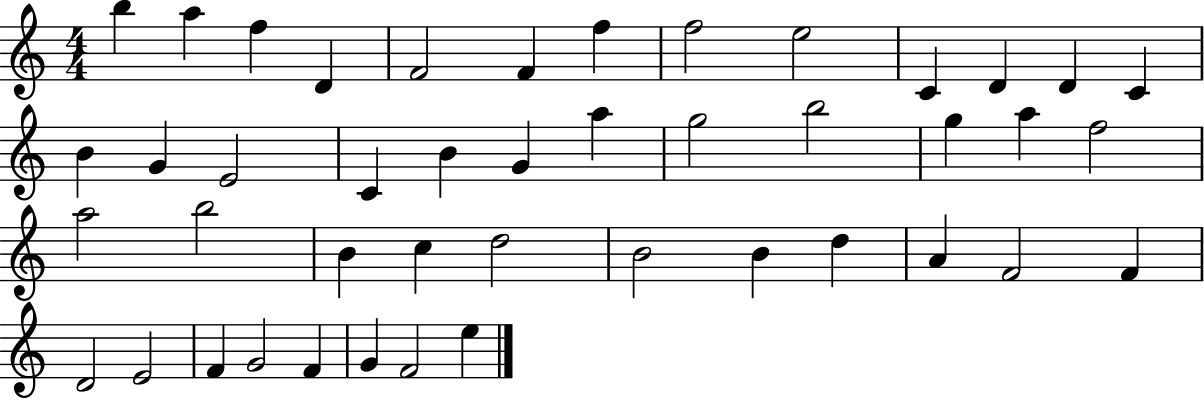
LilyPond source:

{
  \clef treble
  \numericTimeSignature
  \time 4/4
  \key c \major
  b''4 a''4 f''4 d'4 | f'2 f'4 f''4 | f''2 e''2 | c'4 d'4 d'4 c'4 | \break b'4 g'4 e'2 | c'4 b'4 g'4 a''4 | g''2 b''2 | g''4 a''4 f''2 | \break a''2 b''2 | b'4 c''4 d''2 | b'2 b'4 d''4 | a'4 f'2 f'4 | \break d'2 e'2 | f'4 g'2 f'4 | g'4 f'2 e''4 | \bar "|."
}